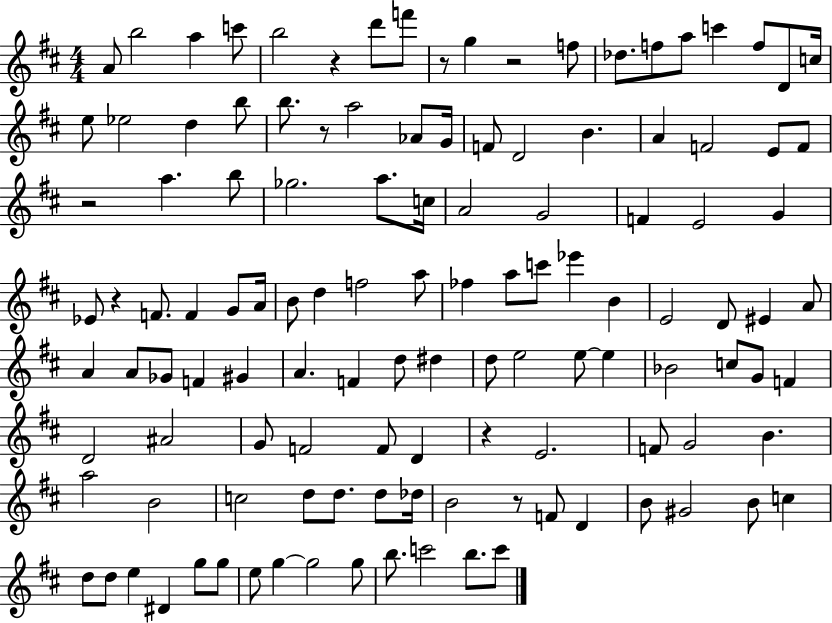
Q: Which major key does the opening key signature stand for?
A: D major